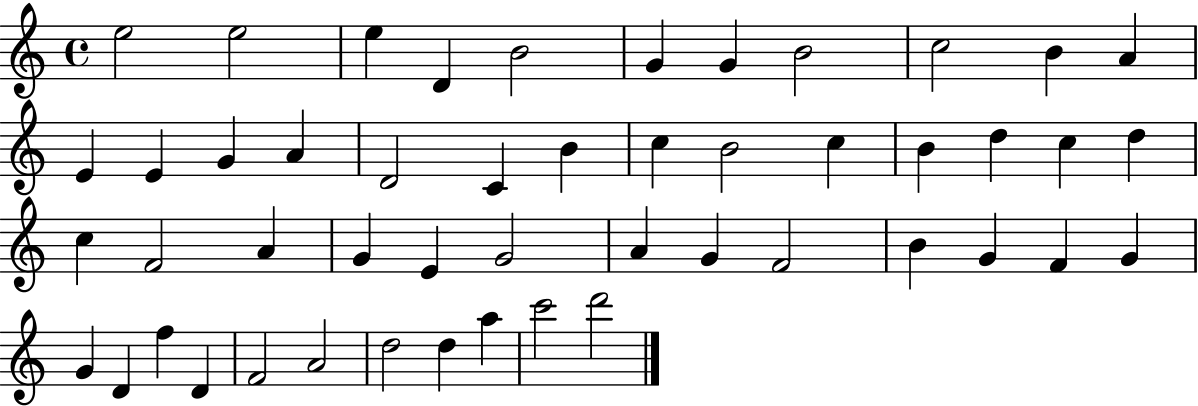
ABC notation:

X:1
T:
M:C
L:1/8
K:C
e4 e4 | e2 D2 B4 | G2 G2 B4 | c4 B2 A2 |
E2 E2 G2 A2 | D4 C2 B2 | c2 B4 c2 | B2 d2 c2 d2 |
c2 F4 A2 | G2 E2 G4 | A2 G2 F4 | B2 G2 F2 G2 |
G2 D2 f2 D2 | F4 A4 | d4 d2 a2 | c'4 d'4 |]